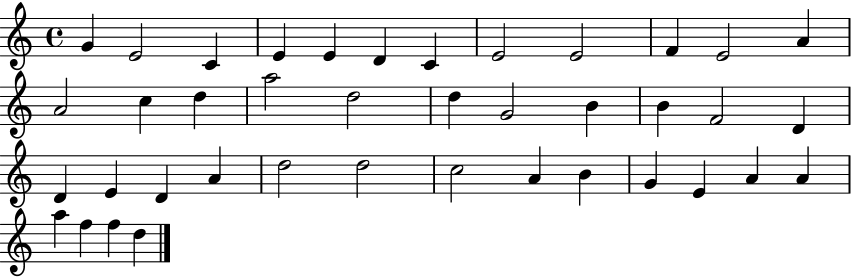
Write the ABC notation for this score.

X:1
T:
M:C
L:1/8
K:C
G2 E4 C2 | E2 E2 D2 C2 | E4 E4 | F2 E4 A2 |
A4 c2 d2 | a4 d4 | d2 G4 B2 | B2 F4 D2 |
D2 E2 D2 A2 | d4 d4 | c4 A2 B2 | G2 E2 A2 A2 |
a2 f2 f2 d2 |]